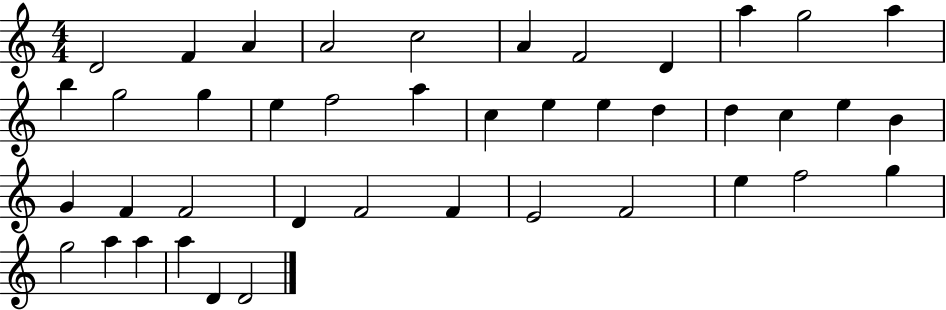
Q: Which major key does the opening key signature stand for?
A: C major